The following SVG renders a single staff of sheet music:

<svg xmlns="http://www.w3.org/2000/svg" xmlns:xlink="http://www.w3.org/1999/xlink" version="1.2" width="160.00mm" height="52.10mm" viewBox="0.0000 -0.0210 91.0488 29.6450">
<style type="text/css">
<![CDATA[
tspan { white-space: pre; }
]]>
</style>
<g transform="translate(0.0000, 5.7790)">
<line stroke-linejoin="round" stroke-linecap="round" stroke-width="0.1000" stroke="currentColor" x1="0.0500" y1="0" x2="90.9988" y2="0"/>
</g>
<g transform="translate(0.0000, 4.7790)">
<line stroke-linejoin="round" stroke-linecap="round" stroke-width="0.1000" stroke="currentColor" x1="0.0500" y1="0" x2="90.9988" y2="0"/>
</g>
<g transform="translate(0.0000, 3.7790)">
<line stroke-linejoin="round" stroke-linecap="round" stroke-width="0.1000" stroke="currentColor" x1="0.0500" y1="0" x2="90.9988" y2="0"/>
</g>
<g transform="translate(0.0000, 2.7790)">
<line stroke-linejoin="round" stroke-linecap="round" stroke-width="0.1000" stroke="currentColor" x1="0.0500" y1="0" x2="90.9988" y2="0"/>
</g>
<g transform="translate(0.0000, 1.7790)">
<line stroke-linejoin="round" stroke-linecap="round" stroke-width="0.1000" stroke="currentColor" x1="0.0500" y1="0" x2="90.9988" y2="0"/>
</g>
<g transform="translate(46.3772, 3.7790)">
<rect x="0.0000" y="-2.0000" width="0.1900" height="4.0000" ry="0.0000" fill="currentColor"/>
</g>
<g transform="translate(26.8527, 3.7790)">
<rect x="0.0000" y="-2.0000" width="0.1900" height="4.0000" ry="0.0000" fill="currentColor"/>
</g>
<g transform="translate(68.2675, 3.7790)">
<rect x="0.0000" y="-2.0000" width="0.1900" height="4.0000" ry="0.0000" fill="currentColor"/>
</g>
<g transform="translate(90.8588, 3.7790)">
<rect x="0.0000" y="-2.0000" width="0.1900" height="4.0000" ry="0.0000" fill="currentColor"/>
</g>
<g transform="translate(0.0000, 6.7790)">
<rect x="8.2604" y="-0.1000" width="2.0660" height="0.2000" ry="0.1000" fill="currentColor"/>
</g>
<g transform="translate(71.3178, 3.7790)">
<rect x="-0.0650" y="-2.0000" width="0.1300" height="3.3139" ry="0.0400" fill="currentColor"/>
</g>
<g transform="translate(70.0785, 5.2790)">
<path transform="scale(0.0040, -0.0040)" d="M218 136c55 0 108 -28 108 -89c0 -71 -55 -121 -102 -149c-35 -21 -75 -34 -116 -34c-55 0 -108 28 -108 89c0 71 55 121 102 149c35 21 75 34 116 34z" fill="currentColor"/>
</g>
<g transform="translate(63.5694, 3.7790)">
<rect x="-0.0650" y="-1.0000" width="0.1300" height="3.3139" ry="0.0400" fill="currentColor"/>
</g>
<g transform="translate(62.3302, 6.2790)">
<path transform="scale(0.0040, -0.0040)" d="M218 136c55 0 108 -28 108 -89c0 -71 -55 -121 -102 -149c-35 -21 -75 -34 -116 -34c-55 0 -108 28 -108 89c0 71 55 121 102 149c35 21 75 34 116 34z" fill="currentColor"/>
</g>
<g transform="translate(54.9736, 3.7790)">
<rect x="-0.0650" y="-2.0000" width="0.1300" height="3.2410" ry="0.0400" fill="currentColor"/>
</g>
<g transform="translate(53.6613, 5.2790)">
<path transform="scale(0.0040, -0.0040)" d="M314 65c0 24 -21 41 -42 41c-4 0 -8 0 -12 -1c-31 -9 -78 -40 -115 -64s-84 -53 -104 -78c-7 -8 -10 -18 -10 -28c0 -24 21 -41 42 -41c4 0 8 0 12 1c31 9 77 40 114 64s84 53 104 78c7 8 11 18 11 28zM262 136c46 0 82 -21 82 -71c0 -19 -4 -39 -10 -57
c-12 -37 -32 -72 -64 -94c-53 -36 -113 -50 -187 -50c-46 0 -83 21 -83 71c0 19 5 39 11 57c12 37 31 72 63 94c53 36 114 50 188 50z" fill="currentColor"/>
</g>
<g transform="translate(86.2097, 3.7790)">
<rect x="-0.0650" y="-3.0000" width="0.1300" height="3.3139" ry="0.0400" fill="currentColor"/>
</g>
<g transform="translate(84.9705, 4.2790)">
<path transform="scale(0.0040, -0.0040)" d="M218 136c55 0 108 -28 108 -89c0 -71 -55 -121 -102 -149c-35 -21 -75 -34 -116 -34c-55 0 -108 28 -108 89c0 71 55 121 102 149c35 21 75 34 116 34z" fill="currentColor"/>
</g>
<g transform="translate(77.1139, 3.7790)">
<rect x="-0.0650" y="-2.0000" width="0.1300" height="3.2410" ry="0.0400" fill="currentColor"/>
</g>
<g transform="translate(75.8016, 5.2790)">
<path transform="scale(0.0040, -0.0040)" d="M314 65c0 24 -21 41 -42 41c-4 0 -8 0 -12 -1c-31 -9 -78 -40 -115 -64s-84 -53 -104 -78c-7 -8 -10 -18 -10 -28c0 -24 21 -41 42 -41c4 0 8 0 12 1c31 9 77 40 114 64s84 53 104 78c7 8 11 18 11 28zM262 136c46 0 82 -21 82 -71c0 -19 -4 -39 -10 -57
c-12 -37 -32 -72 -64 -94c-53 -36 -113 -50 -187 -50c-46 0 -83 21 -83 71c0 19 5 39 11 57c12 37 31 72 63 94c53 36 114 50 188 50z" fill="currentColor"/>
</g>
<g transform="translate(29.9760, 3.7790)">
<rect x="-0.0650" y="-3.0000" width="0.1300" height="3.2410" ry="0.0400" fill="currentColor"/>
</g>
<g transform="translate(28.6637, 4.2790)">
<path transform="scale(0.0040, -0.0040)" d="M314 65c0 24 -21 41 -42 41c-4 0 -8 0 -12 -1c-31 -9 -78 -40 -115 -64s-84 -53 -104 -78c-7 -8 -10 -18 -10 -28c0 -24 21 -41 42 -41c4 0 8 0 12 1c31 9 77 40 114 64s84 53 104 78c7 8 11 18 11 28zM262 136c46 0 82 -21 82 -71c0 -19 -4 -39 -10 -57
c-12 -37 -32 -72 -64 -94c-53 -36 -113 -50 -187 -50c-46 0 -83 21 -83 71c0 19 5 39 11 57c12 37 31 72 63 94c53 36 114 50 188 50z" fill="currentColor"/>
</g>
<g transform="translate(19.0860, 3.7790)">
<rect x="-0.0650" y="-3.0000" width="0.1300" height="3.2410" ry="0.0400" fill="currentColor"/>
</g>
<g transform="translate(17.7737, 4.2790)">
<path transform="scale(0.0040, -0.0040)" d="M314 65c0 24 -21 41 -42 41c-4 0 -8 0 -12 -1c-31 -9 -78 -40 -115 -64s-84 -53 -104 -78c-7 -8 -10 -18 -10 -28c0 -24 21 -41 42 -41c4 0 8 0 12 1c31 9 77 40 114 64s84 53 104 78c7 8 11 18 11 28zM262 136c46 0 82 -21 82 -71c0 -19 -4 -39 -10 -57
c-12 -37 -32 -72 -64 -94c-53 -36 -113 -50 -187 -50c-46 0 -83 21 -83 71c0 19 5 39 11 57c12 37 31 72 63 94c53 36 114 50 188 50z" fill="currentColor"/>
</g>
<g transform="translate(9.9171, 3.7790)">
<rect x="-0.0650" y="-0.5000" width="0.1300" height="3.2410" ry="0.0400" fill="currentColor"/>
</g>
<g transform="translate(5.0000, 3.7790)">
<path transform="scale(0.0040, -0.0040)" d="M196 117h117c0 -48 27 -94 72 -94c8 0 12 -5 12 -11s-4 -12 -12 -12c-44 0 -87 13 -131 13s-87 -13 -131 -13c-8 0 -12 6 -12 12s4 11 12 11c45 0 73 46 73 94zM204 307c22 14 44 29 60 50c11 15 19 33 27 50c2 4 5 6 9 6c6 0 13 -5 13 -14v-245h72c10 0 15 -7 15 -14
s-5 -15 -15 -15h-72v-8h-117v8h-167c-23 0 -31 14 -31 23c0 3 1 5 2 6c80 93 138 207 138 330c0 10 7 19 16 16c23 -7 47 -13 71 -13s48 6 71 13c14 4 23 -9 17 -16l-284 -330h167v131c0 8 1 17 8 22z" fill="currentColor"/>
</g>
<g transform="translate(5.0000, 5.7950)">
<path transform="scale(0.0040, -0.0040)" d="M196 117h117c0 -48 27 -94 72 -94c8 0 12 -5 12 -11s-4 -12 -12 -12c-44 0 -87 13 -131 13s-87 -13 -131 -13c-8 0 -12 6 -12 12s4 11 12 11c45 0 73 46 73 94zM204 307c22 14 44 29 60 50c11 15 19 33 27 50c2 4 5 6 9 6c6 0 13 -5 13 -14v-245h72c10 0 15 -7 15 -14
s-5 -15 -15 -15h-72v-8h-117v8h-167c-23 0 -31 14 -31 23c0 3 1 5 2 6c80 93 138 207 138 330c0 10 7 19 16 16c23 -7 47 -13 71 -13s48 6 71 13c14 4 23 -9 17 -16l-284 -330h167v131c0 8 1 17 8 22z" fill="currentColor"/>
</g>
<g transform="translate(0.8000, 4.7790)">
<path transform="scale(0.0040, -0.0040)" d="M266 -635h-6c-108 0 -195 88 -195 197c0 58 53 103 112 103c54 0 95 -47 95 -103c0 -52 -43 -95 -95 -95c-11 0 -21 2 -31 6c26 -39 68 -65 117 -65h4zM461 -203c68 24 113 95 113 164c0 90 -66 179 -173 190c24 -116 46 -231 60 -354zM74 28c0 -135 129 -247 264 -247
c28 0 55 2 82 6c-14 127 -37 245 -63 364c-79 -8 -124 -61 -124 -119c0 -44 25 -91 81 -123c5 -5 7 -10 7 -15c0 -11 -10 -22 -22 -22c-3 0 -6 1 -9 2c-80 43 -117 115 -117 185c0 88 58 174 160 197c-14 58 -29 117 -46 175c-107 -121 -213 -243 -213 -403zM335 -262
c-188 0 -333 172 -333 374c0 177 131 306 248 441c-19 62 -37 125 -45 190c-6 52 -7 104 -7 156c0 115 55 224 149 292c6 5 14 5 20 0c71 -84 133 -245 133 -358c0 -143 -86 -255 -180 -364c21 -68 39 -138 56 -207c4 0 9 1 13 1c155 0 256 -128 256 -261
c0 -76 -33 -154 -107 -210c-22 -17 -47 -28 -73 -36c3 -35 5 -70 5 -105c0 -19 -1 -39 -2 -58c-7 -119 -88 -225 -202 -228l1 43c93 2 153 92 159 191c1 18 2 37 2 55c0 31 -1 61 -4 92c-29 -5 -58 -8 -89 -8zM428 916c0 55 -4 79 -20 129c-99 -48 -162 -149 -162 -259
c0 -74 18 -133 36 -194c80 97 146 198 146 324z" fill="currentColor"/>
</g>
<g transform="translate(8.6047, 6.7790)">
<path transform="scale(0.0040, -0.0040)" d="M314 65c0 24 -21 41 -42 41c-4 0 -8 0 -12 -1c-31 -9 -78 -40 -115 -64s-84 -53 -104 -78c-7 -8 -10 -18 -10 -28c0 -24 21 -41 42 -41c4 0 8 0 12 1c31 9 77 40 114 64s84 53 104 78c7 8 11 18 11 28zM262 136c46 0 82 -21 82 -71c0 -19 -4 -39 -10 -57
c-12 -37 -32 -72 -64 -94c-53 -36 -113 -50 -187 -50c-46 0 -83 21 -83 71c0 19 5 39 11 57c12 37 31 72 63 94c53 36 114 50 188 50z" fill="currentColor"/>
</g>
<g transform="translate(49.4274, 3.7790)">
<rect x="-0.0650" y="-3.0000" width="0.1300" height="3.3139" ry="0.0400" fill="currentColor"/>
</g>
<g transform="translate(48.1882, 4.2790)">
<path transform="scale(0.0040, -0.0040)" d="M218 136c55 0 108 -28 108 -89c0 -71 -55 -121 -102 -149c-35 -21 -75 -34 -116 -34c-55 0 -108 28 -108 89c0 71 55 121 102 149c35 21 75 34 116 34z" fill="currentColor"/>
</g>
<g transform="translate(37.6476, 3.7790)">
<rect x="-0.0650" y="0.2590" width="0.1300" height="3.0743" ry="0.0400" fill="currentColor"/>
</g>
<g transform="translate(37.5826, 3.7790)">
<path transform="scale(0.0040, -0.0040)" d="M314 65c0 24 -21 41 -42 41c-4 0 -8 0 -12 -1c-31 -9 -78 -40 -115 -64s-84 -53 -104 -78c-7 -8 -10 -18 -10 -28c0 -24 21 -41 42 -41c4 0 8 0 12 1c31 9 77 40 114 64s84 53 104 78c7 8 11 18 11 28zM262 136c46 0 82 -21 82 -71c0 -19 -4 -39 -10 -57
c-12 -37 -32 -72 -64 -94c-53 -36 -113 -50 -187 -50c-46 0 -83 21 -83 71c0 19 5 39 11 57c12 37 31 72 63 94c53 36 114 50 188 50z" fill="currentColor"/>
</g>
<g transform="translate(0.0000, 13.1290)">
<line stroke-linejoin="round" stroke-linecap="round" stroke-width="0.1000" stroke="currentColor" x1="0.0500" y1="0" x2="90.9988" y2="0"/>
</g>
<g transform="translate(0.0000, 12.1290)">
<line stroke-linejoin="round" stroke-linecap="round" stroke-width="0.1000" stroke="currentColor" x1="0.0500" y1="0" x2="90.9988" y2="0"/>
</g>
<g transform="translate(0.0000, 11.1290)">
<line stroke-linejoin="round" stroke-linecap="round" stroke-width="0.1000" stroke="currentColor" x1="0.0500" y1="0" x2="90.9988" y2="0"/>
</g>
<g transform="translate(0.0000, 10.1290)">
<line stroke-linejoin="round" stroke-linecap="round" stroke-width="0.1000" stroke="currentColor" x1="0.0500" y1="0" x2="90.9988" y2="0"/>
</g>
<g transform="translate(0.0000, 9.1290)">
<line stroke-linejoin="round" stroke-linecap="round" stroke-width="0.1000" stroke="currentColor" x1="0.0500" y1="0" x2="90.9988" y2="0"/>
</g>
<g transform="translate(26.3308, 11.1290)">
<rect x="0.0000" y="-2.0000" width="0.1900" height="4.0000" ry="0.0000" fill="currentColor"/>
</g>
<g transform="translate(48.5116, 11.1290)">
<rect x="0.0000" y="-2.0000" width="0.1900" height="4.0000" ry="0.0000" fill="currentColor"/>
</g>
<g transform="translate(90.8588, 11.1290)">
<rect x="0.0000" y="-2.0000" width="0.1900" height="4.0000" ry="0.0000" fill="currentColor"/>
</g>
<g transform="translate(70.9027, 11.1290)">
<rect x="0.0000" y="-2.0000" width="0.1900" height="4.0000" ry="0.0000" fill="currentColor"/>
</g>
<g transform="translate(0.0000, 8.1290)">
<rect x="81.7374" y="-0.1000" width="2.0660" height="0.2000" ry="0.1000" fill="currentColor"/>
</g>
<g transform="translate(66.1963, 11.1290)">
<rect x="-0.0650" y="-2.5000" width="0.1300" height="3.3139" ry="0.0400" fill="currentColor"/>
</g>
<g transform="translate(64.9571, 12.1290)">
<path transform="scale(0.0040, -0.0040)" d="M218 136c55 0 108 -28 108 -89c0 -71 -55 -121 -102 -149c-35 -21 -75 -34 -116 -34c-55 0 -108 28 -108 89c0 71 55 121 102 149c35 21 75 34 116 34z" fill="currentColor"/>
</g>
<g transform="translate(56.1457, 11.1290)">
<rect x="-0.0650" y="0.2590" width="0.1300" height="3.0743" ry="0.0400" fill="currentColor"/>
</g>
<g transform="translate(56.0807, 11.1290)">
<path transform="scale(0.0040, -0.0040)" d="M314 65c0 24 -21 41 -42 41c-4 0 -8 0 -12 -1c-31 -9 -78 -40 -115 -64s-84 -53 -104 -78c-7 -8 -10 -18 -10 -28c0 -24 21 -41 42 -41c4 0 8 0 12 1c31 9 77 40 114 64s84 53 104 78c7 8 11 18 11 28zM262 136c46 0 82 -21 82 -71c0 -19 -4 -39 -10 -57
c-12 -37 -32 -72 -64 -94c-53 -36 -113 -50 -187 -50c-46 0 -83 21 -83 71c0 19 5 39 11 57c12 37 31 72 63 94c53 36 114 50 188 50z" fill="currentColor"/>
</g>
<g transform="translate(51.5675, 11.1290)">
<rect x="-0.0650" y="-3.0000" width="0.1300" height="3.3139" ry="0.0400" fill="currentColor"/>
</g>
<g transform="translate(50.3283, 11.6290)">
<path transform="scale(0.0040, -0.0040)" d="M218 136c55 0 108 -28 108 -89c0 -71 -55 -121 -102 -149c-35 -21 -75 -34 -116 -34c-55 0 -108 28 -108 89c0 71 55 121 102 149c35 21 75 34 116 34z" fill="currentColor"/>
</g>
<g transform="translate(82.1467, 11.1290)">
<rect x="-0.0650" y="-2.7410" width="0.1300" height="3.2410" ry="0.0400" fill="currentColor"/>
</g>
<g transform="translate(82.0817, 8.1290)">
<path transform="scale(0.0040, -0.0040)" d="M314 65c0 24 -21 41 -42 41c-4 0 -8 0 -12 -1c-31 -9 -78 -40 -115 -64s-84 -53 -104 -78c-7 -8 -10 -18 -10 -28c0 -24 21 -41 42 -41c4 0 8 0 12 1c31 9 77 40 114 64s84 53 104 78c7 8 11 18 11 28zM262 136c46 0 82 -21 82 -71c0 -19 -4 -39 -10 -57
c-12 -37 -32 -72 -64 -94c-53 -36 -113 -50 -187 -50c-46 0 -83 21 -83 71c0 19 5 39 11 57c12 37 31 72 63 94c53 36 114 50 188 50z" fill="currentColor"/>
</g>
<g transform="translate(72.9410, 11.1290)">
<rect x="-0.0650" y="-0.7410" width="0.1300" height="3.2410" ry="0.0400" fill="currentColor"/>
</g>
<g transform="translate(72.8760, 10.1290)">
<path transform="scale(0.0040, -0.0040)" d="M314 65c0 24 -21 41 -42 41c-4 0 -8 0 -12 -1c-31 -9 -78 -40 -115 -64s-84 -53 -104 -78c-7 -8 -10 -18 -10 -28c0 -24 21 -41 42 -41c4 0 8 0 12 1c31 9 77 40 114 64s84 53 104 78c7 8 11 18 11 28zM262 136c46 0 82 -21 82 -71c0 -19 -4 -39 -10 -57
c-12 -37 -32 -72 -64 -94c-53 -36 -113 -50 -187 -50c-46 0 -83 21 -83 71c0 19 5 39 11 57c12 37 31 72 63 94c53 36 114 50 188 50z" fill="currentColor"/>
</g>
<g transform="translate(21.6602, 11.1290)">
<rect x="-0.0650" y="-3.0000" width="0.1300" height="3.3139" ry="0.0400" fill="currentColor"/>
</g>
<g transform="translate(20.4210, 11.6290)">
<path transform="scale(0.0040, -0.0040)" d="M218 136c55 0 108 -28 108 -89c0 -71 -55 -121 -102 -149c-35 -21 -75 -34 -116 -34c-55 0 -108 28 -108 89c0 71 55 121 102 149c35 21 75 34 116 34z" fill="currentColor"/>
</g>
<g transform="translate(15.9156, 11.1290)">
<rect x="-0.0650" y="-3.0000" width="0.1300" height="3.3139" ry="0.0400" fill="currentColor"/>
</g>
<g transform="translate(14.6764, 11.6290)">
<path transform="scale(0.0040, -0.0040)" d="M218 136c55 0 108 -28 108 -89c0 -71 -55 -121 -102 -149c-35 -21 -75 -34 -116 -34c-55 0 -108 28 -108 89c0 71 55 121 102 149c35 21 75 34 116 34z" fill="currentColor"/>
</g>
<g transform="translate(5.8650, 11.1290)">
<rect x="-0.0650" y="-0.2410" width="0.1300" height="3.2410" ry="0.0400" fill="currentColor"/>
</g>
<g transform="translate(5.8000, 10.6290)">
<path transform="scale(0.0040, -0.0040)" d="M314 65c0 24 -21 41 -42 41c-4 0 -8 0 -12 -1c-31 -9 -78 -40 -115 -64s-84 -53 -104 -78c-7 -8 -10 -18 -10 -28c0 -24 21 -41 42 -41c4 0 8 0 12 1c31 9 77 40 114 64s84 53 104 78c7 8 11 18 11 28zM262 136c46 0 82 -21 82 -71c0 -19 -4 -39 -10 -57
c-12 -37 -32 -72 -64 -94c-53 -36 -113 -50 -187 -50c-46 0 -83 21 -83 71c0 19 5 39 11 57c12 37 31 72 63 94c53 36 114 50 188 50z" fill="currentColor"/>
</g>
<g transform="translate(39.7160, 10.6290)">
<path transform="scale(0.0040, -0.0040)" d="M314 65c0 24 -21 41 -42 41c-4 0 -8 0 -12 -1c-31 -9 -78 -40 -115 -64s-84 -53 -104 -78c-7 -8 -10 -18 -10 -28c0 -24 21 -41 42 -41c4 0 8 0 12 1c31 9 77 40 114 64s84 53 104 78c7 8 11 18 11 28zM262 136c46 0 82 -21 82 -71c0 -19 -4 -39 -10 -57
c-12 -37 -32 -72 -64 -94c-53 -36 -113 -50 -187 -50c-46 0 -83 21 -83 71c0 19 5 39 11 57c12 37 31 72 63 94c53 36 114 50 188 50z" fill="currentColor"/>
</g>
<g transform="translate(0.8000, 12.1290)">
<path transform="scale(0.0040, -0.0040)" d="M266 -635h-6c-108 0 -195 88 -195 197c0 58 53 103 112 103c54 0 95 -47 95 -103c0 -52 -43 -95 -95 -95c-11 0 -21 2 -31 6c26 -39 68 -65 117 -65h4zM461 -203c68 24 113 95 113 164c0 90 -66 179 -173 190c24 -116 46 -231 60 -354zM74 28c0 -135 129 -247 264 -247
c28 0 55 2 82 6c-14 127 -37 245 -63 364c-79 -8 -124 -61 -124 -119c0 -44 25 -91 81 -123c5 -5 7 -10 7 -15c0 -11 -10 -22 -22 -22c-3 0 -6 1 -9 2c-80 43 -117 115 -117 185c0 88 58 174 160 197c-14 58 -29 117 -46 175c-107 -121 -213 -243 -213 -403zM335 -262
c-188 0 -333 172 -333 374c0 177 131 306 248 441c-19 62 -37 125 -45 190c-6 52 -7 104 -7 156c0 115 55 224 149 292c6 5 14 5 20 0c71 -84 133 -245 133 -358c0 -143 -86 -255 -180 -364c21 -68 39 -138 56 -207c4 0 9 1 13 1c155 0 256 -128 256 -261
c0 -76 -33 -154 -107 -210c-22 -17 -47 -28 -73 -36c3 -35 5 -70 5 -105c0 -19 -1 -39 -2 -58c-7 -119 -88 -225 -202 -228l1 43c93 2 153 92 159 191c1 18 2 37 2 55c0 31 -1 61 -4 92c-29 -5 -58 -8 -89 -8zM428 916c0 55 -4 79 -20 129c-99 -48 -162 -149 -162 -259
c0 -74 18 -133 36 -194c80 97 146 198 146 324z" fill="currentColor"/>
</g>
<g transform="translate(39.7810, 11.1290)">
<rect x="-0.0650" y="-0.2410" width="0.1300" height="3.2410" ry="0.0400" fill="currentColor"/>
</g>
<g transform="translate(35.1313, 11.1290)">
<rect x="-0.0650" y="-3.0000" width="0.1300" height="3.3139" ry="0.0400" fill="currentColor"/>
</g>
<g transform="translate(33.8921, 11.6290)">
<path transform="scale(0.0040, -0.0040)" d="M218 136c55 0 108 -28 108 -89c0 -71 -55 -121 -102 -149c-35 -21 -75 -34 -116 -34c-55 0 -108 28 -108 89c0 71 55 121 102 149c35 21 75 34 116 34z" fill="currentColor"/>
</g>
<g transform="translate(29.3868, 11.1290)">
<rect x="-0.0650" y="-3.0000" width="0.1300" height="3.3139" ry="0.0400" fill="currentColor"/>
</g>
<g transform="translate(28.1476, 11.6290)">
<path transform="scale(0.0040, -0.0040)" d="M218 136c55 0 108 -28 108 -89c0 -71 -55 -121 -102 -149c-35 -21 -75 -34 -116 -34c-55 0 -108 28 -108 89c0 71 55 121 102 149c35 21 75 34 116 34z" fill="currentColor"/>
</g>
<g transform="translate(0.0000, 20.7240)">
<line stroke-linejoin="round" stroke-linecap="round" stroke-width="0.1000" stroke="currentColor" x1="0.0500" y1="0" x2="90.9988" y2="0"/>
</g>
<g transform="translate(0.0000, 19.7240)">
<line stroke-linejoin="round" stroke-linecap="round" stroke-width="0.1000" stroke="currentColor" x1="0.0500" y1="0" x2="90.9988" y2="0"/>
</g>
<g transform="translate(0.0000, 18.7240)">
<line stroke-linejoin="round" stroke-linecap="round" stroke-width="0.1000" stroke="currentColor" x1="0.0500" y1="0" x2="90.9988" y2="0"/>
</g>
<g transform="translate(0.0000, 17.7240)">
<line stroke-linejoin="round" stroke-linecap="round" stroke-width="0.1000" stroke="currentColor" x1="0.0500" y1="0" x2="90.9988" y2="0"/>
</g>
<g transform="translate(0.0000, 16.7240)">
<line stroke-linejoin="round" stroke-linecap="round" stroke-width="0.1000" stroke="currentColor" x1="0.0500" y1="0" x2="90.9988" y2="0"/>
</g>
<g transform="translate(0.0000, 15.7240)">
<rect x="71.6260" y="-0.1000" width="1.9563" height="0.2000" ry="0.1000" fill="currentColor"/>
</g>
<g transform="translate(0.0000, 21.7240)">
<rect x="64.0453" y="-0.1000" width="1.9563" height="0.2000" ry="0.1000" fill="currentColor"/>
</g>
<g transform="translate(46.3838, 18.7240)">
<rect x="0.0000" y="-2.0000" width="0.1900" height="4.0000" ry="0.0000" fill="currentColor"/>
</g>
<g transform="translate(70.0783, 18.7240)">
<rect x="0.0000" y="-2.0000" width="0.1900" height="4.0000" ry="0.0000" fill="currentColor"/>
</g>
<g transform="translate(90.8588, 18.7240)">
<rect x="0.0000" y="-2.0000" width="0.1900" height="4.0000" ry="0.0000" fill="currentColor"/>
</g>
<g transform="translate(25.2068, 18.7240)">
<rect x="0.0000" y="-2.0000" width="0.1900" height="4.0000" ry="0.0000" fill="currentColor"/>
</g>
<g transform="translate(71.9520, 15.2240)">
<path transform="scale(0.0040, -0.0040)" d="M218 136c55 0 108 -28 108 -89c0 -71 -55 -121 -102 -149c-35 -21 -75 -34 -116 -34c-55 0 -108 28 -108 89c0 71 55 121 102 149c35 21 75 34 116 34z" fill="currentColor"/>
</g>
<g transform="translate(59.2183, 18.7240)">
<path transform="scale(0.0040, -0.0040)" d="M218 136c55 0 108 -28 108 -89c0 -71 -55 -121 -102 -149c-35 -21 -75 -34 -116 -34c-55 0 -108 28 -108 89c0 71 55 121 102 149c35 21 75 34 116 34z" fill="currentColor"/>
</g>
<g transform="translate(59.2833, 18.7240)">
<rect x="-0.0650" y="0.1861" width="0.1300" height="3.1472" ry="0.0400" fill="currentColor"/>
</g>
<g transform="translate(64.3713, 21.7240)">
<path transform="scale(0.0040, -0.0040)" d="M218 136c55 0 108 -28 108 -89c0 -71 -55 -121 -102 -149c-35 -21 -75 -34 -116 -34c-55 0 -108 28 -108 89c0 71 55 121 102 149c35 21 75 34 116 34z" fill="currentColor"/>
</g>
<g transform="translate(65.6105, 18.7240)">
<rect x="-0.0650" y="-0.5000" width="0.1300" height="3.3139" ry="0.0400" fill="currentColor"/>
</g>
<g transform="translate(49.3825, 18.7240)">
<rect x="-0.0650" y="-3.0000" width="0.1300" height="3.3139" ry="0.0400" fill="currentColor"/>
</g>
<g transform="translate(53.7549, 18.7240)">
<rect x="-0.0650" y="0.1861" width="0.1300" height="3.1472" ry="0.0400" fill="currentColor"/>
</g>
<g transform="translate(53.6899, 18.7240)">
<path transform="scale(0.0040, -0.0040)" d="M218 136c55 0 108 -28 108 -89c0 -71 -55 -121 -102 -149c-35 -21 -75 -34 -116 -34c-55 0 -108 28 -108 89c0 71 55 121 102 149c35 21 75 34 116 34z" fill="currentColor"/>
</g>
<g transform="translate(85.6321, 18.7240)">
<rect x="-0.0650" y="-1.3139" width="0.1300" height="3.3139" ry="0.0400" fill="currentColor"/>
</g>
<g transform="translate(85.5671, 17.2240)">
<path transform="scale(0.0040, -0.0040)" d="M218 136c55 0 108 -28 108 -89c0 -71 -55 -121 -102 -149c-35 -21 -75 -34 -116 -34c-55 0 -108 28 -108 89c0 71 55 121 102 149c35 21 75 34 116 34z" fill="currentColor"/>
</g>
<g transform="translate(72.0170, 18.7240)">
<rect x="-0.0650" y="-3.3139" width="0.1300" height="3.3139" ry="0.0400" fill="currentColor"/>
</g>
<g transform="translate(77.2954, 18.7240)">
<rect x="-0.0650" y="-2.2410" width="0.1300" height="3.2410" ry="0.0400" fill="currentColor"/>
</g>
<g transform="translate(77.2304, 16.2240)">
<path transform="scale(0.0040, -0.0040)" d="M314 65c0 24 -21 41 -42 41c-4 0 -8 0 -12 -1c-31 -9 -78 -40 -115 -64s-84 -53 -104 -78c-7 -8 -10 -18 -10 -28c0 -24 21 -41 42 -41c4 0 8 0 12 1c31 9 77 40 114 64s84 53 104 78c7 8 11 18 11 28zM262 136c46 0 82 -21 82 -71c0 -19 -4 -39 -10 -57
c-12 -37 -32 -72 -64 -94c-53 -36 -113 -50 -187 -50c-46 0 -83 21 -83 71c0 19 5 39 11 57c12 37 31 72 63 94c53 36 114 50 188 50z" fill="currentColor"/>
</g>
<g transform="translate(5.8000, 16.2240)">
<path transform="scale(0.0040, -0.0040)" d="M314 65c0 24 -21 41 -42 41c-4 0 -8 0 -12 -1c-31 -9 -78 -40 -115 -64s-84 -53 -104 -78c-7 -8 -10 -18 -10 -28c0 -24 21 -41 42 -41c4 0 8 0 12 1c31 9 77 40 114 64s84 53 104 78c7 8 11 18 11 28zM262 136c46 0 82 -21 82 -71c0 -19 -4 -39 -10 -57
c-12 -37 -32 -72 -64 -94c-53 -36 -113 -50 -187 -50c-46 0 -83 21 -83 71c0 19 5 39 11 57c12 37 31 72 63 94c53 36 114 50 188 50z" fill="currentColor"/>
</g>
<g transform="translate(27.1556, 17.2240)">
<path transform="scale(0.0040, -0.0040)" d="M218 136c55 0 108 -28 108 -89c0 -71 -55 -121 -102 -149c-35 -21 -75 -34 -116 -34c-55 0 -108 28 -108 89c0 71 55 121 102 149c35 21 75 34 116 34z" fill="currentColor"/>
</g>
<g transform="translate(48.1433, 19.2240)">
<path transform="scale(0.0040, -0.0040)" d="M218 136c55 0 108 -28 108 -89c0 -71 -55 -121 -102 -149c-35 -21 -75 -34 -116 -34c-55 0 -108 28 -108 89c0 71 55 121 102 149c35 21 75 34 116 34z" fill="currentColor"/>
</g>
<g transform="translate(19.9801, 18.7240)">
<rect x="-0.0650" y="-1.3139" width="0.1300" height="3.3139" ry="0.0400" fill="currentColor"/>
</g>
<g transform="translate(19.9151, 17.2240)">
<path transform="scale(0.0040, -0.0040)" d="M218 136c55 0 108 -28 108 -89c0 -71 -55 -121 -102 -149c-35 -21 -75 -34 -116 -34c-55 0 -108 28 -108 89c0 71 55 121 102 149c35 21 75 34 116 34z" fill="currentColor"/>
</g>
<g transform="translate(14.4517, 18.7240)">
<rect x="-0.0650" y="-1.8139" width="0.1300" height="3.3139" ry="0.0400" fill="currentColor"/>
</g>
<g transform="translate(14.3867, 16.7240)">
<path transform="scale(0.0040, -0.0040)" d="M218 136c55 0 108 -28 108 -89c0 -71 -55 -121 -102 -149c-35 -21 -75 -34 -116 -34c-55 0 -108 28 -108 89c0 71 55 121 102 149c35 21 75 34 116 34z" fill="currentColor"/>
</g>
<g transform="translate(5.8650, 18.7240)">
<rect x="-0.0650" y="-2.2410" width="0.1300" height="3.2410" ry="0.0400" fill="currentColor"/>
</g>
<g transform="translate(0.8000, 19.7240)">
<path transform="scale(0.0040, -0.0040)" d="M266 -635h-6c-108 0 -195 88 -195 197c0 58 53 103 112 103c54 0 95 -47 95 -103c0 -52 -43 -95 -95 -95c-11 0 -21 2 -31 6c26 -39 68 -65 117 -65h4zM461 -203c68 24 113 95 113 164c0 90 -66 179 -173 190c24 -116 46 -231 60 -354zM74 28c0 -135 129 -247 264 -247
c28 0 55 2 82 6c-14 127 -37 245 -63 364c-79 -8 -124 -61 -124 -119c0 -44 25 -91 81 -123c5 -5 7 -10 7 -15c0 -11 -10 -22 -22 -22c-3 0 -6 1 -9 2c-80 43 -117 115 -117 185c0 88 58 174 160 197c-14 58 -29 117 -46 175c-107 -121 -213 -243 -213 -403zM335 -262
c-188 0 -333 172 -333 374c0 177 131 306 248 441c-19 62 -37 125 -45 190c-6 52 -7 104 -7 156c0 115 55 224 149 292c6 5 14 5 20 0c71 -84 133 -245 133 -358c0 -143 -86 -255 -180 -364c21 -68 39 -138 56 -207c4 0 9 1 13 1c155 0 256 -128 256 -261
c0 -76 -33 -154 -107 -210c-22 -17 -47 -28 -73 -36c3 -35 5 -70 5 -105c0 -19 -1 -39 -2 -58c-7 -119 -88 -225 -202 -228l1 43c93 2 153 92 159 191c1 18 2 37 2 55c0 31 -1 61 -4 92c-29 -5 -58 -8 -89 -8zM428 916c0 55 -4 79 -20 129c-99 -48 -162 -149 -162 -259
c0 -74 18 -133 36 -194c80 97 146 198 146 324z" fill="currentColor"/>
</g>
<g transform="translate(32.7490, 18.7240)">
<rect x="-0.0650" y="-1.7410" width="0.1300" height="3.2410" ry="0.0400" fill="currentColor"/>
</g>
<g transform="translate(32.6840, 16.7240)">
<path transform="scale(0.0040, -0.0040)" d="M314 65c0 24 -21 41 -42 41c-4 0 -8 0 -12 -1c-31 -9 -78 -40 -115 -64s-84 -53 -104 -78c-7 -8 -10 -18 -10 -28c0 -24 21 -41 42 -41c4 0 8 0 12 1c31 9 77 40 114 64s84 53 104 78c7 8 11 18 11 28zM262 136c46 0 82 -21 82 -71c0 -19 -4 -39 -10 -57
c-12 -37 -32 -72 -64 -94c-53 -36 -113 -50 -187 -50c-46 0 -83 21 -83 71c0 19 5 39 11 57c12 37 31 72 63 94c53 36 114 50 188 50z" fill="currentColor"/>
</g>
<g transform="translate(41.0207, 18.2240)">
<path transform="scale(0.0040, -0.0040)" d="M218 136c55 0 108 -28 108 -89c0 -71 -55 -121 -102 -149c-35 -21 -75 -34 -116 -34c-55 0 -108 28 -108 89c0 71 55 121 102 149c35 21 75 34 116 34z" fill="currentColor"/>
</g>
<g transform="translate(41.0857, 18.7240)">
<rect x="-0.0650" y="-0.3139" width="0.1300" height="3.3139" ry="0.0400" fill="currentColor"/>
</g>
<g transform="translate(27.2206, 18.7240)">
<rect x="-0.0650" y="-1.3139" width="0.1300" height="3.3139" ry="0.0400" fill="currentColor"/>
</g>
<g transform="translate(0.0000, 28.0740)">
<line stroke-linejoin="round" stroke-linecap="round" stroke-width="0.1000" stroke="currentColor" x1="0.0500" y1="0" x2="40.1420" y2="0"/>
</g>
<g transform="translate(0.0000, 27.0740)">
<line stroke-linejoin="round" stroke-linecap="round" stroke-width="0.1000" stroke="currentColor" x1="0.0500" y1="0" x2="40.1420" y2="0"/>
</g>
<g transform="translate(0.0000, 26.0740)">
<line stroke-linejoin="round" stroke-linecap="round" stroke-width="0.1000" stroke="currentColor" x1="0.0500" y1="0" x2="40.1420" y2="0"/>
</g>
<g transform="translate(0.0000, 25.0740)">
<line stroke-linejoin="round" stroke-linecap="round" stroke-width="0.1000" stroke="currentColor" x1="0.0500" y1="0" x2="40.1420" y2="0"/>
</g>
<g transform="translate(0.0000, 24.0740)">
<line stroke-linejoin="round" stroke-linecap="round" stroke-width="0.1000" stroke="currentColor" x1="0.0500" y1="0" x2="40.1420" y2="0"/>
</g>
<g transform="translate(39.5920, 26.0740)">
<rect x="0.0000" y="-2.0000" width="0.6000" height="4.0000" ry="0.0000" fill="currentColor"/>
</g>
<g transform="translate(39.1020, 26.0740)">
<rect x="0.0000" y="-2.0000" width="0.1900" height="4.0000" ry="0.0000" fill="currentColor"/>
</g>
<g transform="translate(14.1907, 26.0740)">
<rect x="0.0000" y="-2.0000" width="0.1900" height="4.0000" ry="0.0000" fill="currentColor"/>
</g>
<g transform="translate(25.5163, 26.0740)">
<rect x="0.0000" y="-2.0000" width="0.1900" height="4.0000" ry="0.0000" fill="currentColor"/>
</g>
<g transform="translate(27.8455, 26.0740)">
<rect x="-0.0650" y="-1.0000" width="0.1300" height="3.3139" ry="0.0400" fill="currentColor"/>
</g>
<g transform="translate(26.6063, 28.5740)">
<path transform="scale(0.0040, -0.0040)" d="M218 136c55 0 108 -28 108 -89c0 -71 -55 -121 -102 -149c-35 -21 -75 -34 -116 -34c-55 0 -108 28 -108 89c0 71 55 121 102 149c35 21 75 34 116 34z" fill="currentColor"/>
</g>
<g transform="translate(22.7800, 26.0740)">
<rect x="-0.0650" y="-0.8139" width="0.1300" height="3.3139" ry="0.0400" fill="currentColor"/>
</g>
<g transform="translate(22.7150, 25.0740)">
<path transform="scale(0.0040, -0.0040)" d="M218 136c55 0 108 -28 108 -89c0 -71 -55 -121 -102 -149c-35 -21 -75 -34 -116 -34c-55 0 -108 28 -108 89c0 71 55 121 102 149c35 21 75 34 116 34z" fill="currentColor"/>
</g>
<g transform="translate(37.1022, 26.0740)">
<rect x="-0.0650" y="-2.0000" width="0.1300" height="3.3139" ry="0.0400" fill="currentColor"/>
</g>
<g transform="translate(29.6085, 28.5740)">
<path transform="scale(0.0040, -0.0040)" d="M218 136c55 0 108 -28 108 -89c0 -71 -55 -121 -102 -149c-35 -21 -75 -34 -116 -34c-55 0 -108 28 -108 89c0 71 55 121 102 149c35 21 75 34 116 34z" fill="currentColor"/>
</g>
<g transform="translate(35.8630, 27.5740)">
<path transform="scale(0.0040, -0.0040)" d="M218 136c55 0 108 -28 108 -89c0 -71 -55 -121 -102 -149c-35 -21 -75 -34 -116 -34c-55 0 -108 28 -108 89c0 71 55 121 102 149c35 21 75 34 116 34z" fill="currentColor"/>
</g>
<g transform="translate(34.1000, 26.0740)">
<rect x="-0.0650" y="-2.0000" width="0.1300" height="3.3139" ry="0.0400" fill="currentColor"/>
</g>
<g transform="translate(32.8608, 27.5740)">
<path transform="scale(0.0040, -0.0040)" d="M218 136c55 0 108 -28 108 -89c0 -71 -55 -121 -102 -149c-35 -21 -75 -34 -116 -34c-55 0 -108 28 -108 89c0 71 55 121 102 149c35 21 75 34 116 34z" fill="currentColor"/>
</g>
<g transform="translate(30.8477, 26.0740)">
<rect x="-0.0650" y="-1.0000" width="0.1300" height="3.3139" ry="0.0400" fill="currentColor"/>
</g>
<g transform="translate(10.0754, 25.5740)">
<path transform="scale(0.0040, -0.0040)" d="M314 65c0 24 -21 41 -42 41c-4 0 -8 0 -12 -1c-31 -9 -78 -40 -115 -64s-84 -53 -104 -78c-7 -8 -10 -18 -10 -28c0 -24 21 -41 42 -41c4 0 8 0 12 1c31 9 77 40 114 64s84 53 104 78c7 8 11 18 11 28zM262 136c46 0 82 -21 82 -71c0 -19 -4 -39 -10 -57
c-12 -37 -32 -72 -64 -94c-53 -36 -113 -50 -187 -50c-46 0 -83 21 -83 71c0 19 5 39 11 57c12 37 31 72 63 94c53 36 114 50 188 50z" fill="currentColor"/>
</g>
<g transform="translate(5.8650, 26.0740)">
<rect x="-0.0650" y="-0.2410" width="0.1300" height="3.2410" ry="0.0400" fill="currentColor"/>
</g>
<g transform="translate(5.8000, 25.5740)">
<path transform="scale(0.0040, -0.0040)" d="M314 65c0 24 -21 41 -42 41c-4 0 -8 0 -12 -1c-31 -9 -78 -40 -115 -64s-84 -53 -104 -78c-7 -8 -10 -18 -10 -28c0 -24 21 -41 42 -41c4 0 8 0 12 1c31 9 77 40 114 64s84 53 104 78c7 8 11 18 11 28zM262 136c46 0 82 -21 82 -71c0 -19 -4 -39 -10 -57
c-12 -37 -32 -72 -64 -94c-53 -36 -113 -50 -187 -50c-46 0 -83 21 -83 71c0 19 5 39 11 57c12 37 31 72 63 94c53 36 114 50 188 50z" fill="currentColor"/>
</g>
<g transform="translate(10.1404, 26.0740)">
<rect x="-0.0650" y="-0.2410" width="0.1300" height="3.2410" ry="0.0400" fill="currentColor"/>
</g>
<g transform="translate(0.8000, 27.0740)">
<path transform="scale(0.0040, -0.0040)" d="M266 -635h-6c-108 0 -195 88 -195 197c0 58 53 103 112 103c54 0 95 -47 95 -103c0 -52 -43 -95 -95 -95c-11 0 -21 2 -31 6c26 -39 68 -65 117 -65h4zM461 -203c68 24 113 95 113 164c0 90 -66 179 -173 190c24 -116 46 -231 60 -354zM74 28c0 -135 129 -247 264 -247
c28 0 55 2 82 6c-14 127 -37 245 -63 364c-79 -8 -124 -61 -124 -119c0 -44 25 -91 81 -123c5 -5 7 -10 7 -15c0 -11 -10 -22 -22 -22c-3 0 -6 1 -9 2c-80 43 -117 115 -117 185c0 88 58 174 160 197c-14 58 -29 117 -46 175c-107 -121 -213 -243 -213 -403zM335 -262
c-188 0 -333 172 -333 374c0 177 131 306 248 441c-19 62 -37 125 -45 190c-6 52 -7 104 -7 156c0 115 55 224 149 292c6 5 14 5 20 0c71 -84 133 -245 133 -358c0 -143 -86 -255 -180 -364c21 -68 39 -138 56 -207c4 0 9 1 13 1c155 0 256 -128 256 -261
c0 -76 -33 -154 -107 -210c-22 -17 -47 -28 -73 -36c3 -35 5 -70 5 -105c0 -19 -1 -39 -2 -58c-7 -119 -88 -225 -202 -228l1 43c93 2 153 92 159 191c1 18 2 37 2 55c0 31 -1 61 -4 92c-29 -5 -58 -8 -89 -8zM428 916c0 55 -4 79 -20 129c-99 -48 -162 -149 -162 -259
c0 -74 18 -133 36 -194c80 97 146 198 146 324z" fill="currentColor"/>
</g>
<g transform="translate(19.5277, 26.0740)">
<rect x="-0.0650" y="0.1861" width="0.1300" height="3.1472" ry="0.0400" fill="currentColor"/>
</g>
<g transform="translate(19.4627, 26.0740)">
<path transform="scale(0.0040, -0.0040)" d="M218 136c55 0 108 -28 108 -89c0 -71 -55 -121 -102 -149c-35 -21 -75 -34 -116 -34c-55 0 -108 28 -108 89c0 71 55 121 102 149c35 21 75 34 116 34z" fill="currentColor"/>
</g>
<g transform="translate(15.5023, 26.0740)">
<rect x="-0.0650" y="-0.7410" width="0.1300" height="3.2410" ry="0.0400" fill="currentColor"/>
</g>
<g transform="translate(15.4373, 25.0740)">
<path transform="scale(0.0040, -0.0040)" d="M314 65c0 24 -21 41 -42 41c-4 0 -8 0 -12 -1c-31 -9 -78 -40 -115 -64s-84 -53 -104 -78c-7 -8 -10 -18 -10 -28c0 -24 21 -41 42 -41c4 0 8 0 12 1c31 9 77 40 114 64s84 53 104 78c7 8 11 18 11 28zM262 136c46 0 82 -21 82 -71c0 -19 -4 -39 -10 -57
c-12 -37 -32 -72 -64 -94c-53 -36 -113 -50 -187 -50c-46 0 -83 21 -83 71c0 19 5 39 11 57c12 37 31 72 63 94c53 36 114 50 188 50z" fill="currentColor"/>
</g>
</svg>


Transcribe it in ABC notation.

X:1
T:
M:4/4
L:1/8
K:C
C4 A4 | A4 B4 | A2 F4 D2 | F2 F4 A2 |
c4 A2 A2 | A2 A2 c4 | A2 B4 G2 | d4 a4 |
g4 f2 e2 | e2 f4 c2 | A2 B2 B2 C2 | b2 g4 e2 |
c4 c4 | d4 B2 d2 | D2 D2 F2 F2 |]